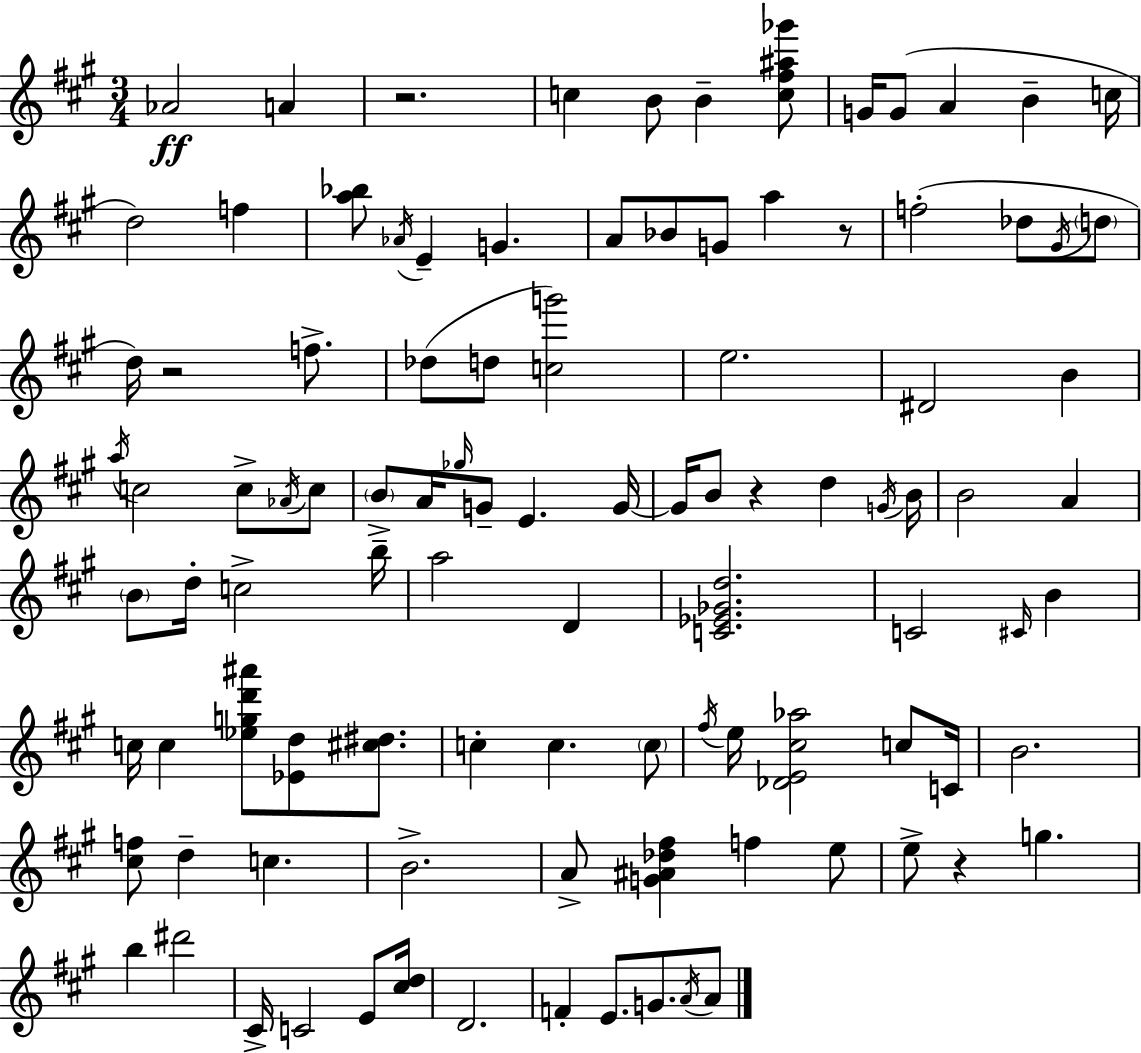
{
  \clef treble
  \numericTimeSignature
  \time 3/4
  \key a \major
  aes'2\ff a'4 | r2. | c''4 b'8 b'4-- <c'' fis'' ais'' ges'''>8 | g'16 g'8( a'4 b'4-- c''16 | \break d''2) f''4 | <a'' bes''>8 \acciaccatura { aes'16 } e'4-- g'4. | a'8 bes'8 g'8 a''4 r8 | f''2-.( des''8 \acciaccatura { gis'16 } \parenthesize d''8 | \break d''16) r2 f''8.-> | des''8( d''8 <c'' g'''>2) | e''2. | dis'2 b'4 | \break \acciaccatura { a''16 } c''2 c''8-> \acciaccatura { aes'16 } c''8 | \parenthesize b'8-> a'16 \grace { ges''16 } g'8-- e'4. g'16~ | g'16 b'8 r4 d''4 \acciaccatura { g'16 } b'16 | b'2 a'4 | \break \parenthesize b'8 d''16-. c''2-> b''16-- | a''2 d'4 | <c' ees' ges' d''>2. | c'2 \grace { cis'16 } b'4 | \break c''16 c''4 <ees'' g'' d''' ais'''>8 <ees' d''>8 <cis'' dis''>8. | c''4-. c''4. \parenthesize c''8 | \acciaccatura { fis''16 } e''16 <des' e' cis'' aes''>2 c''8 c'16 | b'2. | \break <cis'' f''>8 d''4-- c''4. | b'2.-> | a'8-> <g' ais' des'' fis''>4 f''4 e''8 | e''8-> r4 g''4. | \break b''4 dis'''2 | cis'16-> c'2 e'8 <cis'' d''>16 | d'2. | f'4-. e'8. g'8. \acciaccatura { a'16 } a'8 | \break \bar "|."
}